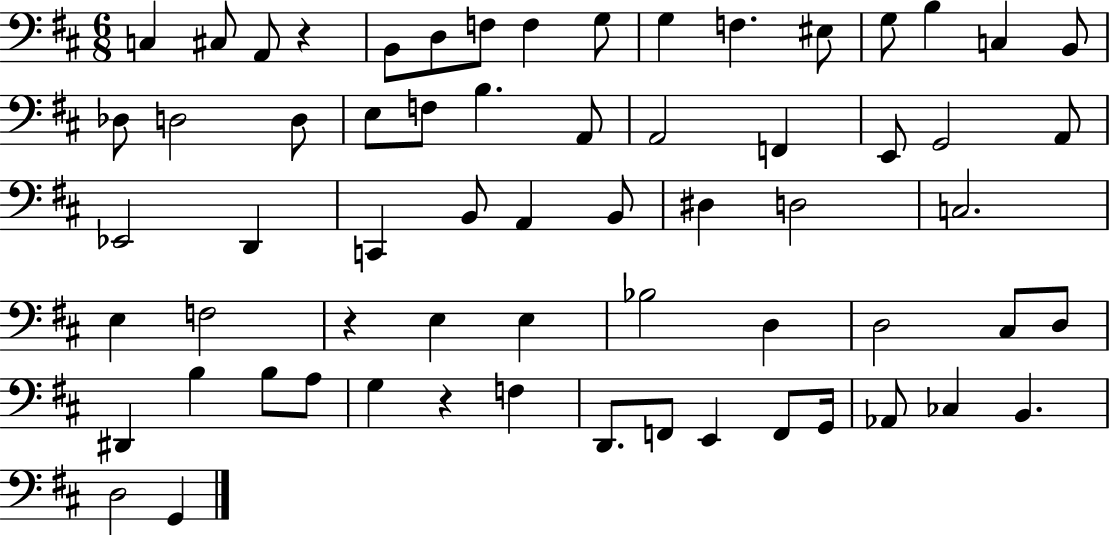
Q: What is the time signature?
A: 6/8